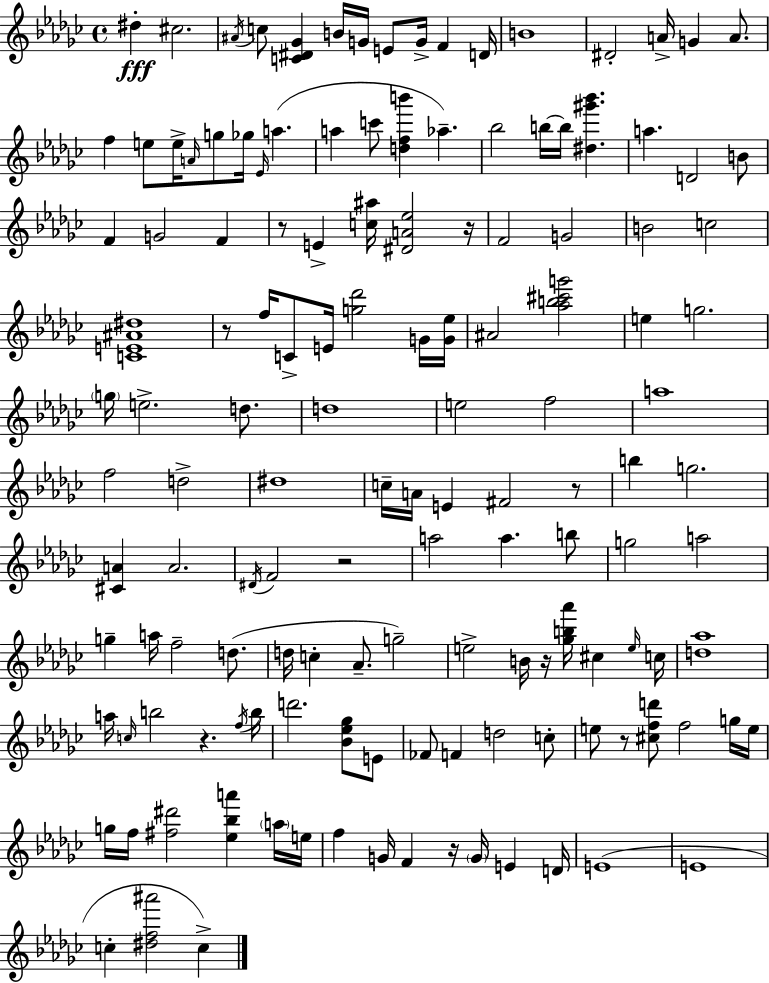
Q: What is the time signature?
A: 4/4